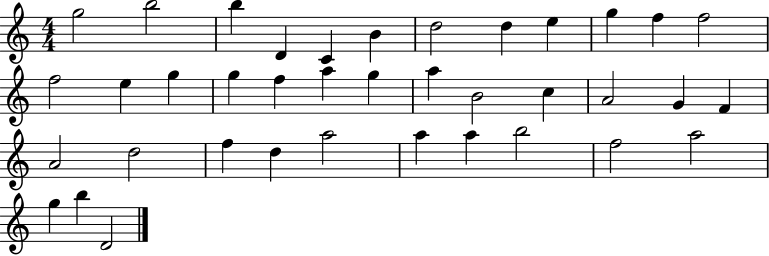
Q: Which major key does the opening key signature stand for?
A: C major